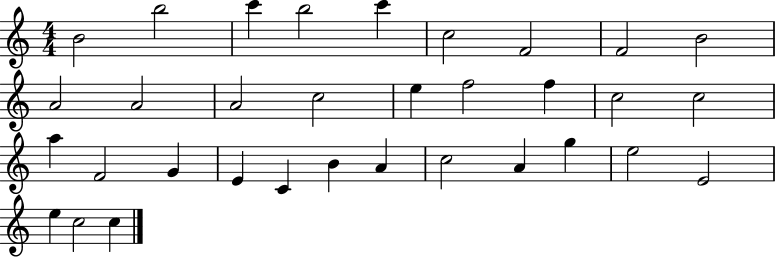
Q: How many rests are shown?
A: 0